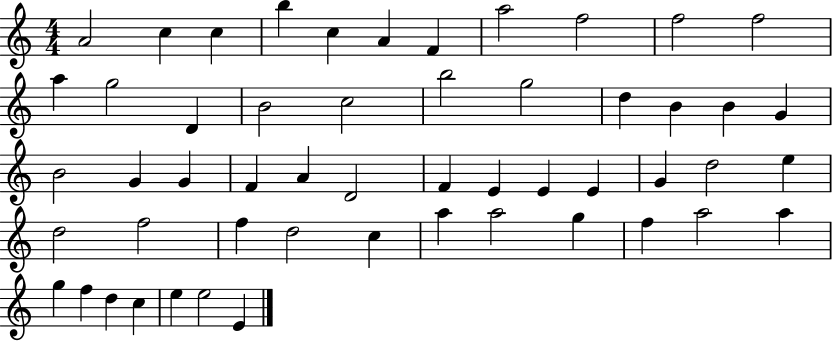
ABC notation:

X:1
T:
M:4/4
L:1/8
K:C
A4 c2 c2 | b2 c2 A2 F2 | a4 f4 | f4 f4 |
a2 g4 D2 | B4 c4 | b4 g4 | d2 B2 B2 G2 |
B4 G2 G2 | F2 A2 D4 | F2 E2 E2 E2 | G2 d4 e2 |
d4 f4 | f2 d4 c2 | a2 a4 g2 | f2 a4 a2 |
g2 f2 d2 c2 | e2 e4 E2 |]